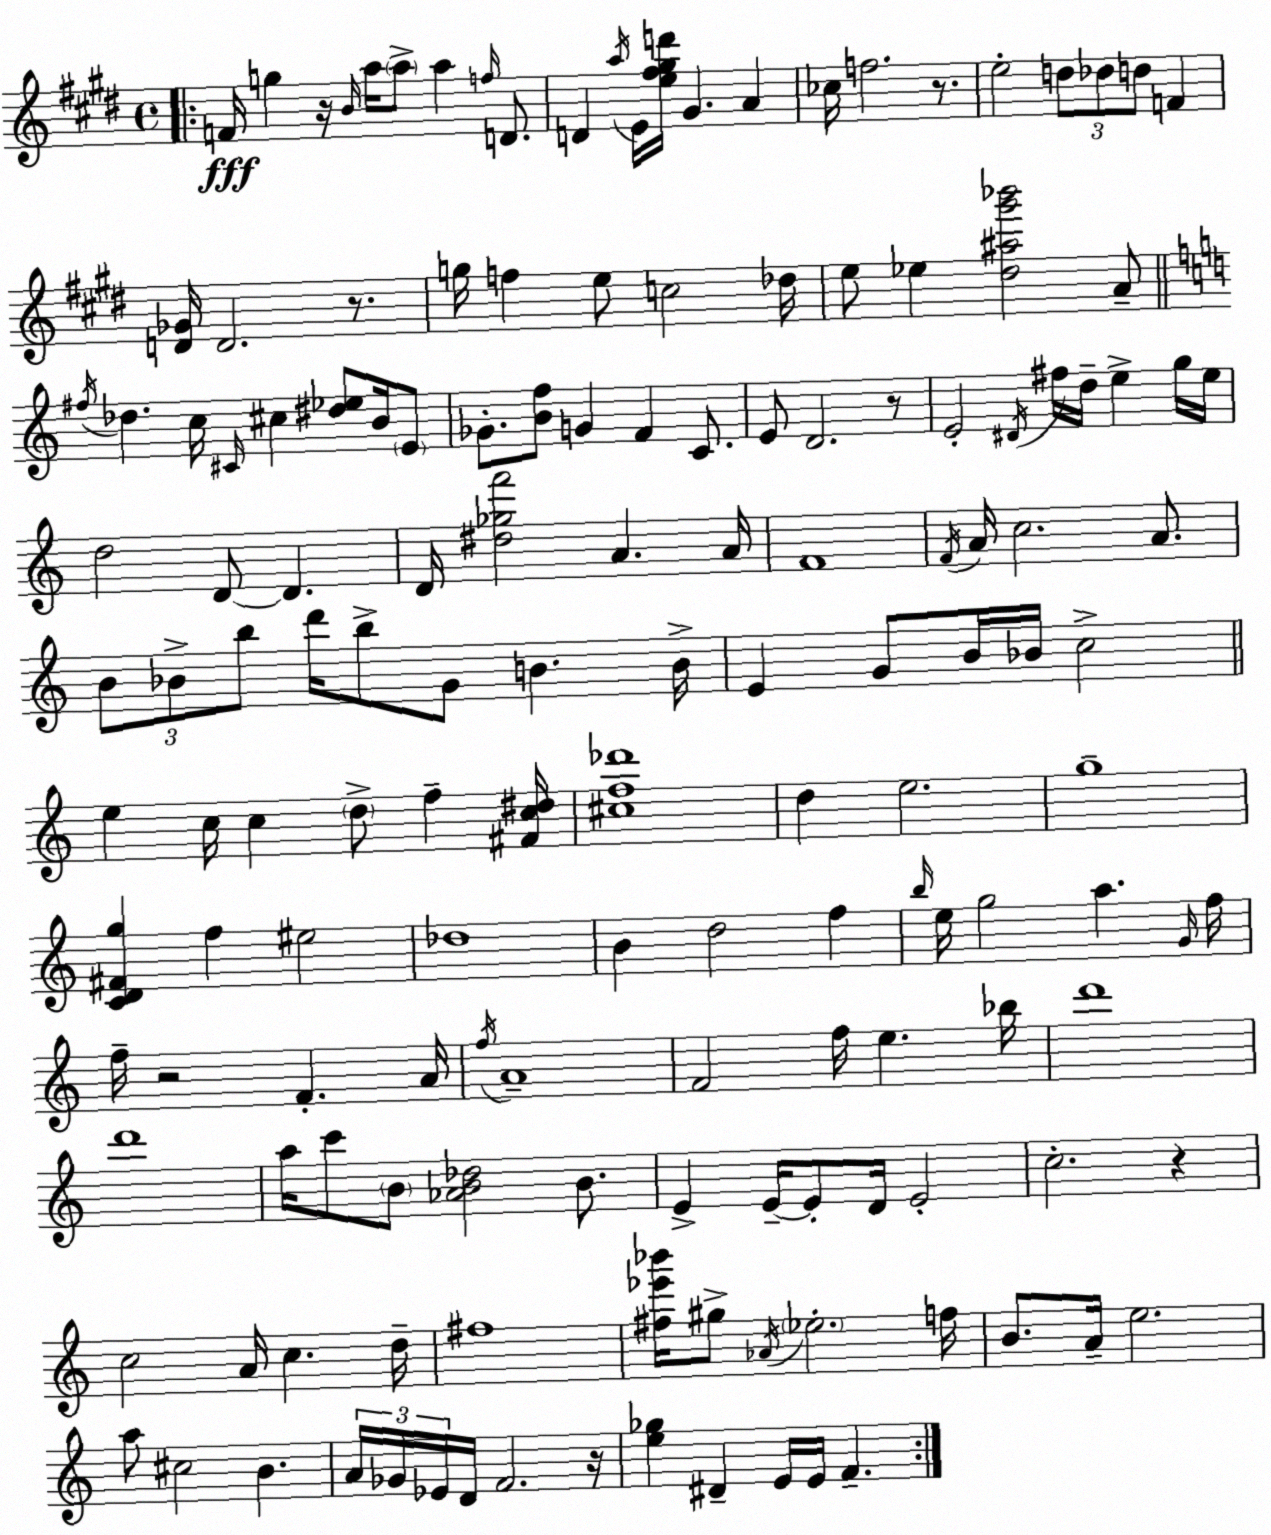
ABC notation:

X:1
T:
M:C
L:1/8
K:E
|: !fff!=F/2 =g2 z/2 {B/2} a/2 !accent!a a2 {=f/2} =D3/2 | =D2 {/a/2} E/2 [efg=d']/2 G3 A2 | _c/2 =f6 z3/2 | .e4 (3=d _d =d =F2 |
[=D_G]/2 =D6 z3/2 | =g/2 =f2 e =c4 _d/2 | e _e2 [d^ag'_b']4 !tenuto!=A ||
K:C
{/^f/2} _d3 c/2 {^C/2} ^c2 [^d_e] B/2 =E | ._G3/2 [Bf] =G2 F2 C3/2 | E D6 z | .E4 {/^D/2} ^f/2 !tenuto!=d/2 !accent!e2 g/2 e/2 |
d4 D- D3 | D/2 [^d_gf']4 A3 A/2 | F8 | {/F/2} A/2 c6 A3/2 |
(3B !accent!_B =b d'/2 !accent!=b G =B3 !accent!=B/2 | E2 G B/2 _B/2 !accent!c4 ||
K:C
e2 c/2 c2 !accent!d !tenuto!f2 [^Fc^d]/2 | [^cf_d']8 | d2 e6 | !tenuto!g8 |
[CD^Fg]2 =f2 ^e4 | _d8 | B2 d4 f2 | {b/2} e/2 g4 a3 {G/2} f/2 |
!tenuto!f/2 z4 .F3 A/2 | {/f/2} !tenuto!A8 | F4 f/2 e3 _b/2 | d'8 |
d'8 | a/2 c' B [_AB_d]4 B3/2 | !accent!E2 !tenuto!E/2- .E D/2 .E4 | .c6 z2 |
c4 A/2 c3 !tenuto!d/2 | ^f8 | [^f_e'_b']/2 !accent!^g {/_A/2} ._e6 =f/2 | B3/2 !tenuto!A/2 e6 |
a ^c4 B3 | (3A/2 _G/2 _E/2 D/2 F6 z/2 | [e_g]2 !tenuto!^D2 E/2 E/2 !tenuto!F3 :|